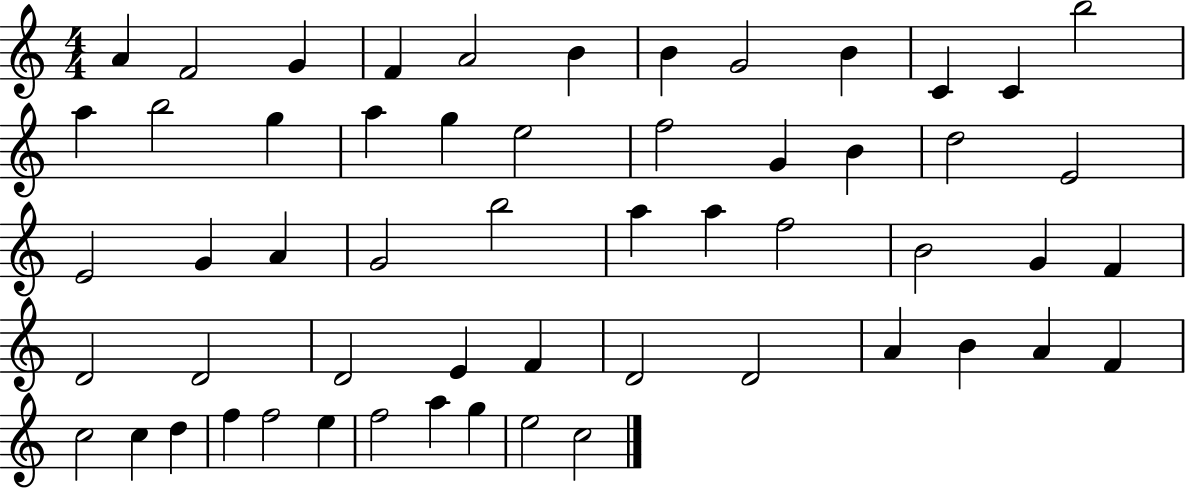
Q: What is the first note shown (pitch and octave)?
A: A4